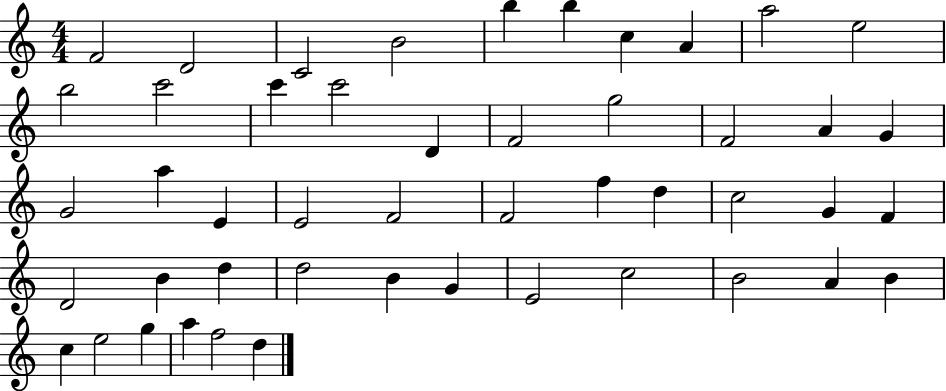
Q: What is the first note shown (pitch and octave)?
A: F4